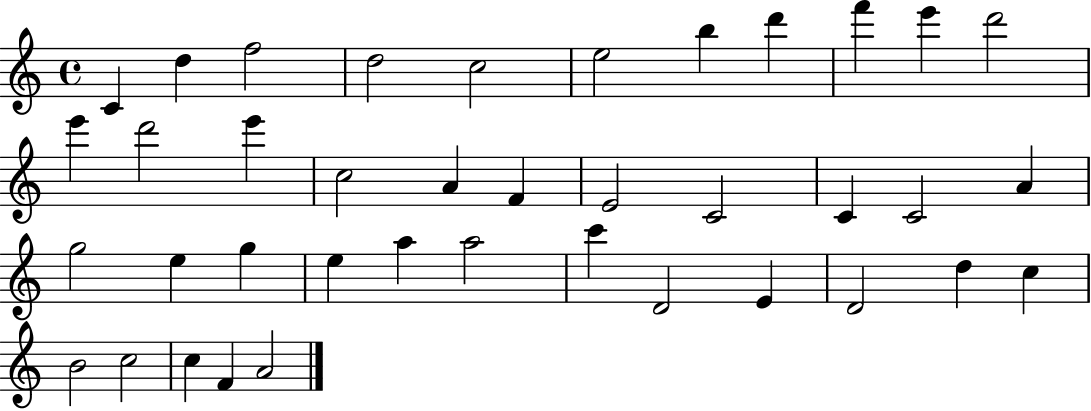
{
  \clef treble
  \time 4/4
  \defaultTimeSignature
  \key c \major
  c'4 d''4 f''2 | d''2 c''2 | e''2 b''4 d'''4 | f'''4 e'''4 d'''2 | \break e'''4 d'''2 e'''4 | c''2 a'4 f'4 | e'2 c'2 | c'4 c'2 a'4 | \break g''2 e''4 g''4 | e''4 a''4 a''2 | c'''4 d'2 e'4 | d'2 d''4 c''4 | \break b'2 c''2 | c''4 f'4 a'2 | \bar "|."
}